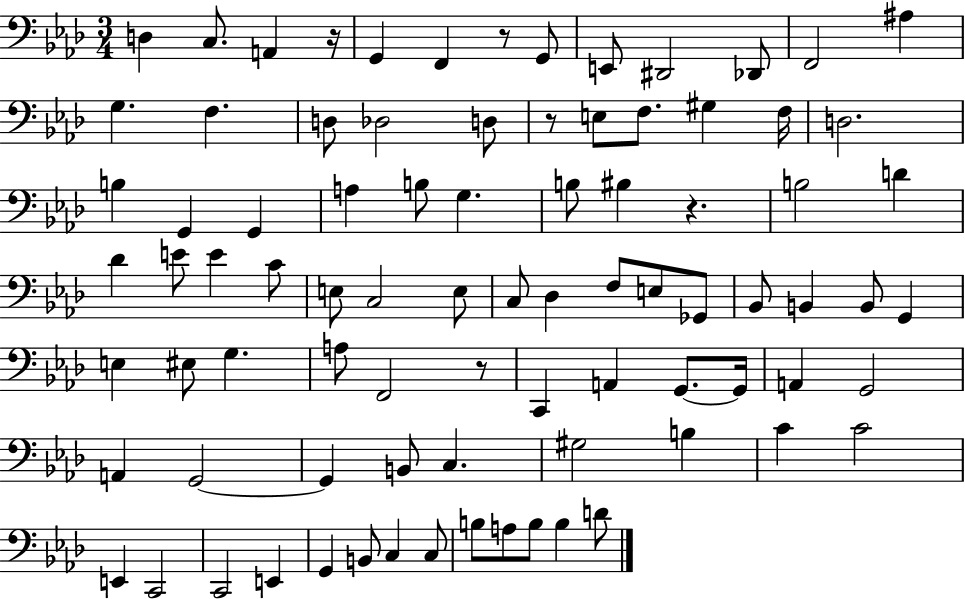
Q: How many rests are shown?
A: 5